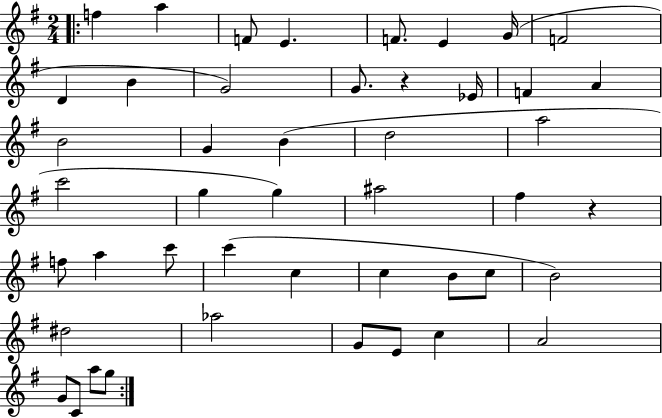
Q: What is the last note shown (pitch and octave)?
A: G5